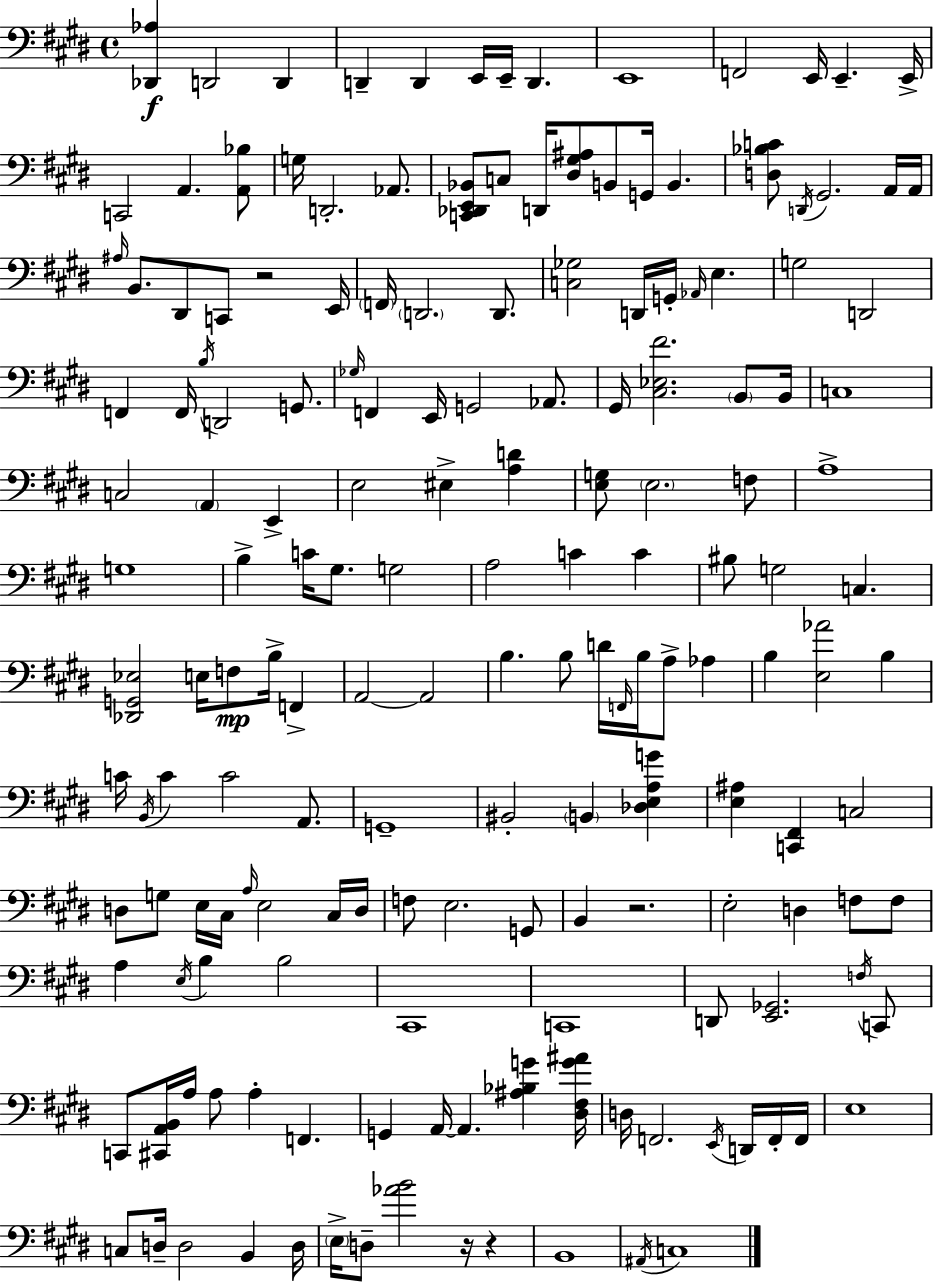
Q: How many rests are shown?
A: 4